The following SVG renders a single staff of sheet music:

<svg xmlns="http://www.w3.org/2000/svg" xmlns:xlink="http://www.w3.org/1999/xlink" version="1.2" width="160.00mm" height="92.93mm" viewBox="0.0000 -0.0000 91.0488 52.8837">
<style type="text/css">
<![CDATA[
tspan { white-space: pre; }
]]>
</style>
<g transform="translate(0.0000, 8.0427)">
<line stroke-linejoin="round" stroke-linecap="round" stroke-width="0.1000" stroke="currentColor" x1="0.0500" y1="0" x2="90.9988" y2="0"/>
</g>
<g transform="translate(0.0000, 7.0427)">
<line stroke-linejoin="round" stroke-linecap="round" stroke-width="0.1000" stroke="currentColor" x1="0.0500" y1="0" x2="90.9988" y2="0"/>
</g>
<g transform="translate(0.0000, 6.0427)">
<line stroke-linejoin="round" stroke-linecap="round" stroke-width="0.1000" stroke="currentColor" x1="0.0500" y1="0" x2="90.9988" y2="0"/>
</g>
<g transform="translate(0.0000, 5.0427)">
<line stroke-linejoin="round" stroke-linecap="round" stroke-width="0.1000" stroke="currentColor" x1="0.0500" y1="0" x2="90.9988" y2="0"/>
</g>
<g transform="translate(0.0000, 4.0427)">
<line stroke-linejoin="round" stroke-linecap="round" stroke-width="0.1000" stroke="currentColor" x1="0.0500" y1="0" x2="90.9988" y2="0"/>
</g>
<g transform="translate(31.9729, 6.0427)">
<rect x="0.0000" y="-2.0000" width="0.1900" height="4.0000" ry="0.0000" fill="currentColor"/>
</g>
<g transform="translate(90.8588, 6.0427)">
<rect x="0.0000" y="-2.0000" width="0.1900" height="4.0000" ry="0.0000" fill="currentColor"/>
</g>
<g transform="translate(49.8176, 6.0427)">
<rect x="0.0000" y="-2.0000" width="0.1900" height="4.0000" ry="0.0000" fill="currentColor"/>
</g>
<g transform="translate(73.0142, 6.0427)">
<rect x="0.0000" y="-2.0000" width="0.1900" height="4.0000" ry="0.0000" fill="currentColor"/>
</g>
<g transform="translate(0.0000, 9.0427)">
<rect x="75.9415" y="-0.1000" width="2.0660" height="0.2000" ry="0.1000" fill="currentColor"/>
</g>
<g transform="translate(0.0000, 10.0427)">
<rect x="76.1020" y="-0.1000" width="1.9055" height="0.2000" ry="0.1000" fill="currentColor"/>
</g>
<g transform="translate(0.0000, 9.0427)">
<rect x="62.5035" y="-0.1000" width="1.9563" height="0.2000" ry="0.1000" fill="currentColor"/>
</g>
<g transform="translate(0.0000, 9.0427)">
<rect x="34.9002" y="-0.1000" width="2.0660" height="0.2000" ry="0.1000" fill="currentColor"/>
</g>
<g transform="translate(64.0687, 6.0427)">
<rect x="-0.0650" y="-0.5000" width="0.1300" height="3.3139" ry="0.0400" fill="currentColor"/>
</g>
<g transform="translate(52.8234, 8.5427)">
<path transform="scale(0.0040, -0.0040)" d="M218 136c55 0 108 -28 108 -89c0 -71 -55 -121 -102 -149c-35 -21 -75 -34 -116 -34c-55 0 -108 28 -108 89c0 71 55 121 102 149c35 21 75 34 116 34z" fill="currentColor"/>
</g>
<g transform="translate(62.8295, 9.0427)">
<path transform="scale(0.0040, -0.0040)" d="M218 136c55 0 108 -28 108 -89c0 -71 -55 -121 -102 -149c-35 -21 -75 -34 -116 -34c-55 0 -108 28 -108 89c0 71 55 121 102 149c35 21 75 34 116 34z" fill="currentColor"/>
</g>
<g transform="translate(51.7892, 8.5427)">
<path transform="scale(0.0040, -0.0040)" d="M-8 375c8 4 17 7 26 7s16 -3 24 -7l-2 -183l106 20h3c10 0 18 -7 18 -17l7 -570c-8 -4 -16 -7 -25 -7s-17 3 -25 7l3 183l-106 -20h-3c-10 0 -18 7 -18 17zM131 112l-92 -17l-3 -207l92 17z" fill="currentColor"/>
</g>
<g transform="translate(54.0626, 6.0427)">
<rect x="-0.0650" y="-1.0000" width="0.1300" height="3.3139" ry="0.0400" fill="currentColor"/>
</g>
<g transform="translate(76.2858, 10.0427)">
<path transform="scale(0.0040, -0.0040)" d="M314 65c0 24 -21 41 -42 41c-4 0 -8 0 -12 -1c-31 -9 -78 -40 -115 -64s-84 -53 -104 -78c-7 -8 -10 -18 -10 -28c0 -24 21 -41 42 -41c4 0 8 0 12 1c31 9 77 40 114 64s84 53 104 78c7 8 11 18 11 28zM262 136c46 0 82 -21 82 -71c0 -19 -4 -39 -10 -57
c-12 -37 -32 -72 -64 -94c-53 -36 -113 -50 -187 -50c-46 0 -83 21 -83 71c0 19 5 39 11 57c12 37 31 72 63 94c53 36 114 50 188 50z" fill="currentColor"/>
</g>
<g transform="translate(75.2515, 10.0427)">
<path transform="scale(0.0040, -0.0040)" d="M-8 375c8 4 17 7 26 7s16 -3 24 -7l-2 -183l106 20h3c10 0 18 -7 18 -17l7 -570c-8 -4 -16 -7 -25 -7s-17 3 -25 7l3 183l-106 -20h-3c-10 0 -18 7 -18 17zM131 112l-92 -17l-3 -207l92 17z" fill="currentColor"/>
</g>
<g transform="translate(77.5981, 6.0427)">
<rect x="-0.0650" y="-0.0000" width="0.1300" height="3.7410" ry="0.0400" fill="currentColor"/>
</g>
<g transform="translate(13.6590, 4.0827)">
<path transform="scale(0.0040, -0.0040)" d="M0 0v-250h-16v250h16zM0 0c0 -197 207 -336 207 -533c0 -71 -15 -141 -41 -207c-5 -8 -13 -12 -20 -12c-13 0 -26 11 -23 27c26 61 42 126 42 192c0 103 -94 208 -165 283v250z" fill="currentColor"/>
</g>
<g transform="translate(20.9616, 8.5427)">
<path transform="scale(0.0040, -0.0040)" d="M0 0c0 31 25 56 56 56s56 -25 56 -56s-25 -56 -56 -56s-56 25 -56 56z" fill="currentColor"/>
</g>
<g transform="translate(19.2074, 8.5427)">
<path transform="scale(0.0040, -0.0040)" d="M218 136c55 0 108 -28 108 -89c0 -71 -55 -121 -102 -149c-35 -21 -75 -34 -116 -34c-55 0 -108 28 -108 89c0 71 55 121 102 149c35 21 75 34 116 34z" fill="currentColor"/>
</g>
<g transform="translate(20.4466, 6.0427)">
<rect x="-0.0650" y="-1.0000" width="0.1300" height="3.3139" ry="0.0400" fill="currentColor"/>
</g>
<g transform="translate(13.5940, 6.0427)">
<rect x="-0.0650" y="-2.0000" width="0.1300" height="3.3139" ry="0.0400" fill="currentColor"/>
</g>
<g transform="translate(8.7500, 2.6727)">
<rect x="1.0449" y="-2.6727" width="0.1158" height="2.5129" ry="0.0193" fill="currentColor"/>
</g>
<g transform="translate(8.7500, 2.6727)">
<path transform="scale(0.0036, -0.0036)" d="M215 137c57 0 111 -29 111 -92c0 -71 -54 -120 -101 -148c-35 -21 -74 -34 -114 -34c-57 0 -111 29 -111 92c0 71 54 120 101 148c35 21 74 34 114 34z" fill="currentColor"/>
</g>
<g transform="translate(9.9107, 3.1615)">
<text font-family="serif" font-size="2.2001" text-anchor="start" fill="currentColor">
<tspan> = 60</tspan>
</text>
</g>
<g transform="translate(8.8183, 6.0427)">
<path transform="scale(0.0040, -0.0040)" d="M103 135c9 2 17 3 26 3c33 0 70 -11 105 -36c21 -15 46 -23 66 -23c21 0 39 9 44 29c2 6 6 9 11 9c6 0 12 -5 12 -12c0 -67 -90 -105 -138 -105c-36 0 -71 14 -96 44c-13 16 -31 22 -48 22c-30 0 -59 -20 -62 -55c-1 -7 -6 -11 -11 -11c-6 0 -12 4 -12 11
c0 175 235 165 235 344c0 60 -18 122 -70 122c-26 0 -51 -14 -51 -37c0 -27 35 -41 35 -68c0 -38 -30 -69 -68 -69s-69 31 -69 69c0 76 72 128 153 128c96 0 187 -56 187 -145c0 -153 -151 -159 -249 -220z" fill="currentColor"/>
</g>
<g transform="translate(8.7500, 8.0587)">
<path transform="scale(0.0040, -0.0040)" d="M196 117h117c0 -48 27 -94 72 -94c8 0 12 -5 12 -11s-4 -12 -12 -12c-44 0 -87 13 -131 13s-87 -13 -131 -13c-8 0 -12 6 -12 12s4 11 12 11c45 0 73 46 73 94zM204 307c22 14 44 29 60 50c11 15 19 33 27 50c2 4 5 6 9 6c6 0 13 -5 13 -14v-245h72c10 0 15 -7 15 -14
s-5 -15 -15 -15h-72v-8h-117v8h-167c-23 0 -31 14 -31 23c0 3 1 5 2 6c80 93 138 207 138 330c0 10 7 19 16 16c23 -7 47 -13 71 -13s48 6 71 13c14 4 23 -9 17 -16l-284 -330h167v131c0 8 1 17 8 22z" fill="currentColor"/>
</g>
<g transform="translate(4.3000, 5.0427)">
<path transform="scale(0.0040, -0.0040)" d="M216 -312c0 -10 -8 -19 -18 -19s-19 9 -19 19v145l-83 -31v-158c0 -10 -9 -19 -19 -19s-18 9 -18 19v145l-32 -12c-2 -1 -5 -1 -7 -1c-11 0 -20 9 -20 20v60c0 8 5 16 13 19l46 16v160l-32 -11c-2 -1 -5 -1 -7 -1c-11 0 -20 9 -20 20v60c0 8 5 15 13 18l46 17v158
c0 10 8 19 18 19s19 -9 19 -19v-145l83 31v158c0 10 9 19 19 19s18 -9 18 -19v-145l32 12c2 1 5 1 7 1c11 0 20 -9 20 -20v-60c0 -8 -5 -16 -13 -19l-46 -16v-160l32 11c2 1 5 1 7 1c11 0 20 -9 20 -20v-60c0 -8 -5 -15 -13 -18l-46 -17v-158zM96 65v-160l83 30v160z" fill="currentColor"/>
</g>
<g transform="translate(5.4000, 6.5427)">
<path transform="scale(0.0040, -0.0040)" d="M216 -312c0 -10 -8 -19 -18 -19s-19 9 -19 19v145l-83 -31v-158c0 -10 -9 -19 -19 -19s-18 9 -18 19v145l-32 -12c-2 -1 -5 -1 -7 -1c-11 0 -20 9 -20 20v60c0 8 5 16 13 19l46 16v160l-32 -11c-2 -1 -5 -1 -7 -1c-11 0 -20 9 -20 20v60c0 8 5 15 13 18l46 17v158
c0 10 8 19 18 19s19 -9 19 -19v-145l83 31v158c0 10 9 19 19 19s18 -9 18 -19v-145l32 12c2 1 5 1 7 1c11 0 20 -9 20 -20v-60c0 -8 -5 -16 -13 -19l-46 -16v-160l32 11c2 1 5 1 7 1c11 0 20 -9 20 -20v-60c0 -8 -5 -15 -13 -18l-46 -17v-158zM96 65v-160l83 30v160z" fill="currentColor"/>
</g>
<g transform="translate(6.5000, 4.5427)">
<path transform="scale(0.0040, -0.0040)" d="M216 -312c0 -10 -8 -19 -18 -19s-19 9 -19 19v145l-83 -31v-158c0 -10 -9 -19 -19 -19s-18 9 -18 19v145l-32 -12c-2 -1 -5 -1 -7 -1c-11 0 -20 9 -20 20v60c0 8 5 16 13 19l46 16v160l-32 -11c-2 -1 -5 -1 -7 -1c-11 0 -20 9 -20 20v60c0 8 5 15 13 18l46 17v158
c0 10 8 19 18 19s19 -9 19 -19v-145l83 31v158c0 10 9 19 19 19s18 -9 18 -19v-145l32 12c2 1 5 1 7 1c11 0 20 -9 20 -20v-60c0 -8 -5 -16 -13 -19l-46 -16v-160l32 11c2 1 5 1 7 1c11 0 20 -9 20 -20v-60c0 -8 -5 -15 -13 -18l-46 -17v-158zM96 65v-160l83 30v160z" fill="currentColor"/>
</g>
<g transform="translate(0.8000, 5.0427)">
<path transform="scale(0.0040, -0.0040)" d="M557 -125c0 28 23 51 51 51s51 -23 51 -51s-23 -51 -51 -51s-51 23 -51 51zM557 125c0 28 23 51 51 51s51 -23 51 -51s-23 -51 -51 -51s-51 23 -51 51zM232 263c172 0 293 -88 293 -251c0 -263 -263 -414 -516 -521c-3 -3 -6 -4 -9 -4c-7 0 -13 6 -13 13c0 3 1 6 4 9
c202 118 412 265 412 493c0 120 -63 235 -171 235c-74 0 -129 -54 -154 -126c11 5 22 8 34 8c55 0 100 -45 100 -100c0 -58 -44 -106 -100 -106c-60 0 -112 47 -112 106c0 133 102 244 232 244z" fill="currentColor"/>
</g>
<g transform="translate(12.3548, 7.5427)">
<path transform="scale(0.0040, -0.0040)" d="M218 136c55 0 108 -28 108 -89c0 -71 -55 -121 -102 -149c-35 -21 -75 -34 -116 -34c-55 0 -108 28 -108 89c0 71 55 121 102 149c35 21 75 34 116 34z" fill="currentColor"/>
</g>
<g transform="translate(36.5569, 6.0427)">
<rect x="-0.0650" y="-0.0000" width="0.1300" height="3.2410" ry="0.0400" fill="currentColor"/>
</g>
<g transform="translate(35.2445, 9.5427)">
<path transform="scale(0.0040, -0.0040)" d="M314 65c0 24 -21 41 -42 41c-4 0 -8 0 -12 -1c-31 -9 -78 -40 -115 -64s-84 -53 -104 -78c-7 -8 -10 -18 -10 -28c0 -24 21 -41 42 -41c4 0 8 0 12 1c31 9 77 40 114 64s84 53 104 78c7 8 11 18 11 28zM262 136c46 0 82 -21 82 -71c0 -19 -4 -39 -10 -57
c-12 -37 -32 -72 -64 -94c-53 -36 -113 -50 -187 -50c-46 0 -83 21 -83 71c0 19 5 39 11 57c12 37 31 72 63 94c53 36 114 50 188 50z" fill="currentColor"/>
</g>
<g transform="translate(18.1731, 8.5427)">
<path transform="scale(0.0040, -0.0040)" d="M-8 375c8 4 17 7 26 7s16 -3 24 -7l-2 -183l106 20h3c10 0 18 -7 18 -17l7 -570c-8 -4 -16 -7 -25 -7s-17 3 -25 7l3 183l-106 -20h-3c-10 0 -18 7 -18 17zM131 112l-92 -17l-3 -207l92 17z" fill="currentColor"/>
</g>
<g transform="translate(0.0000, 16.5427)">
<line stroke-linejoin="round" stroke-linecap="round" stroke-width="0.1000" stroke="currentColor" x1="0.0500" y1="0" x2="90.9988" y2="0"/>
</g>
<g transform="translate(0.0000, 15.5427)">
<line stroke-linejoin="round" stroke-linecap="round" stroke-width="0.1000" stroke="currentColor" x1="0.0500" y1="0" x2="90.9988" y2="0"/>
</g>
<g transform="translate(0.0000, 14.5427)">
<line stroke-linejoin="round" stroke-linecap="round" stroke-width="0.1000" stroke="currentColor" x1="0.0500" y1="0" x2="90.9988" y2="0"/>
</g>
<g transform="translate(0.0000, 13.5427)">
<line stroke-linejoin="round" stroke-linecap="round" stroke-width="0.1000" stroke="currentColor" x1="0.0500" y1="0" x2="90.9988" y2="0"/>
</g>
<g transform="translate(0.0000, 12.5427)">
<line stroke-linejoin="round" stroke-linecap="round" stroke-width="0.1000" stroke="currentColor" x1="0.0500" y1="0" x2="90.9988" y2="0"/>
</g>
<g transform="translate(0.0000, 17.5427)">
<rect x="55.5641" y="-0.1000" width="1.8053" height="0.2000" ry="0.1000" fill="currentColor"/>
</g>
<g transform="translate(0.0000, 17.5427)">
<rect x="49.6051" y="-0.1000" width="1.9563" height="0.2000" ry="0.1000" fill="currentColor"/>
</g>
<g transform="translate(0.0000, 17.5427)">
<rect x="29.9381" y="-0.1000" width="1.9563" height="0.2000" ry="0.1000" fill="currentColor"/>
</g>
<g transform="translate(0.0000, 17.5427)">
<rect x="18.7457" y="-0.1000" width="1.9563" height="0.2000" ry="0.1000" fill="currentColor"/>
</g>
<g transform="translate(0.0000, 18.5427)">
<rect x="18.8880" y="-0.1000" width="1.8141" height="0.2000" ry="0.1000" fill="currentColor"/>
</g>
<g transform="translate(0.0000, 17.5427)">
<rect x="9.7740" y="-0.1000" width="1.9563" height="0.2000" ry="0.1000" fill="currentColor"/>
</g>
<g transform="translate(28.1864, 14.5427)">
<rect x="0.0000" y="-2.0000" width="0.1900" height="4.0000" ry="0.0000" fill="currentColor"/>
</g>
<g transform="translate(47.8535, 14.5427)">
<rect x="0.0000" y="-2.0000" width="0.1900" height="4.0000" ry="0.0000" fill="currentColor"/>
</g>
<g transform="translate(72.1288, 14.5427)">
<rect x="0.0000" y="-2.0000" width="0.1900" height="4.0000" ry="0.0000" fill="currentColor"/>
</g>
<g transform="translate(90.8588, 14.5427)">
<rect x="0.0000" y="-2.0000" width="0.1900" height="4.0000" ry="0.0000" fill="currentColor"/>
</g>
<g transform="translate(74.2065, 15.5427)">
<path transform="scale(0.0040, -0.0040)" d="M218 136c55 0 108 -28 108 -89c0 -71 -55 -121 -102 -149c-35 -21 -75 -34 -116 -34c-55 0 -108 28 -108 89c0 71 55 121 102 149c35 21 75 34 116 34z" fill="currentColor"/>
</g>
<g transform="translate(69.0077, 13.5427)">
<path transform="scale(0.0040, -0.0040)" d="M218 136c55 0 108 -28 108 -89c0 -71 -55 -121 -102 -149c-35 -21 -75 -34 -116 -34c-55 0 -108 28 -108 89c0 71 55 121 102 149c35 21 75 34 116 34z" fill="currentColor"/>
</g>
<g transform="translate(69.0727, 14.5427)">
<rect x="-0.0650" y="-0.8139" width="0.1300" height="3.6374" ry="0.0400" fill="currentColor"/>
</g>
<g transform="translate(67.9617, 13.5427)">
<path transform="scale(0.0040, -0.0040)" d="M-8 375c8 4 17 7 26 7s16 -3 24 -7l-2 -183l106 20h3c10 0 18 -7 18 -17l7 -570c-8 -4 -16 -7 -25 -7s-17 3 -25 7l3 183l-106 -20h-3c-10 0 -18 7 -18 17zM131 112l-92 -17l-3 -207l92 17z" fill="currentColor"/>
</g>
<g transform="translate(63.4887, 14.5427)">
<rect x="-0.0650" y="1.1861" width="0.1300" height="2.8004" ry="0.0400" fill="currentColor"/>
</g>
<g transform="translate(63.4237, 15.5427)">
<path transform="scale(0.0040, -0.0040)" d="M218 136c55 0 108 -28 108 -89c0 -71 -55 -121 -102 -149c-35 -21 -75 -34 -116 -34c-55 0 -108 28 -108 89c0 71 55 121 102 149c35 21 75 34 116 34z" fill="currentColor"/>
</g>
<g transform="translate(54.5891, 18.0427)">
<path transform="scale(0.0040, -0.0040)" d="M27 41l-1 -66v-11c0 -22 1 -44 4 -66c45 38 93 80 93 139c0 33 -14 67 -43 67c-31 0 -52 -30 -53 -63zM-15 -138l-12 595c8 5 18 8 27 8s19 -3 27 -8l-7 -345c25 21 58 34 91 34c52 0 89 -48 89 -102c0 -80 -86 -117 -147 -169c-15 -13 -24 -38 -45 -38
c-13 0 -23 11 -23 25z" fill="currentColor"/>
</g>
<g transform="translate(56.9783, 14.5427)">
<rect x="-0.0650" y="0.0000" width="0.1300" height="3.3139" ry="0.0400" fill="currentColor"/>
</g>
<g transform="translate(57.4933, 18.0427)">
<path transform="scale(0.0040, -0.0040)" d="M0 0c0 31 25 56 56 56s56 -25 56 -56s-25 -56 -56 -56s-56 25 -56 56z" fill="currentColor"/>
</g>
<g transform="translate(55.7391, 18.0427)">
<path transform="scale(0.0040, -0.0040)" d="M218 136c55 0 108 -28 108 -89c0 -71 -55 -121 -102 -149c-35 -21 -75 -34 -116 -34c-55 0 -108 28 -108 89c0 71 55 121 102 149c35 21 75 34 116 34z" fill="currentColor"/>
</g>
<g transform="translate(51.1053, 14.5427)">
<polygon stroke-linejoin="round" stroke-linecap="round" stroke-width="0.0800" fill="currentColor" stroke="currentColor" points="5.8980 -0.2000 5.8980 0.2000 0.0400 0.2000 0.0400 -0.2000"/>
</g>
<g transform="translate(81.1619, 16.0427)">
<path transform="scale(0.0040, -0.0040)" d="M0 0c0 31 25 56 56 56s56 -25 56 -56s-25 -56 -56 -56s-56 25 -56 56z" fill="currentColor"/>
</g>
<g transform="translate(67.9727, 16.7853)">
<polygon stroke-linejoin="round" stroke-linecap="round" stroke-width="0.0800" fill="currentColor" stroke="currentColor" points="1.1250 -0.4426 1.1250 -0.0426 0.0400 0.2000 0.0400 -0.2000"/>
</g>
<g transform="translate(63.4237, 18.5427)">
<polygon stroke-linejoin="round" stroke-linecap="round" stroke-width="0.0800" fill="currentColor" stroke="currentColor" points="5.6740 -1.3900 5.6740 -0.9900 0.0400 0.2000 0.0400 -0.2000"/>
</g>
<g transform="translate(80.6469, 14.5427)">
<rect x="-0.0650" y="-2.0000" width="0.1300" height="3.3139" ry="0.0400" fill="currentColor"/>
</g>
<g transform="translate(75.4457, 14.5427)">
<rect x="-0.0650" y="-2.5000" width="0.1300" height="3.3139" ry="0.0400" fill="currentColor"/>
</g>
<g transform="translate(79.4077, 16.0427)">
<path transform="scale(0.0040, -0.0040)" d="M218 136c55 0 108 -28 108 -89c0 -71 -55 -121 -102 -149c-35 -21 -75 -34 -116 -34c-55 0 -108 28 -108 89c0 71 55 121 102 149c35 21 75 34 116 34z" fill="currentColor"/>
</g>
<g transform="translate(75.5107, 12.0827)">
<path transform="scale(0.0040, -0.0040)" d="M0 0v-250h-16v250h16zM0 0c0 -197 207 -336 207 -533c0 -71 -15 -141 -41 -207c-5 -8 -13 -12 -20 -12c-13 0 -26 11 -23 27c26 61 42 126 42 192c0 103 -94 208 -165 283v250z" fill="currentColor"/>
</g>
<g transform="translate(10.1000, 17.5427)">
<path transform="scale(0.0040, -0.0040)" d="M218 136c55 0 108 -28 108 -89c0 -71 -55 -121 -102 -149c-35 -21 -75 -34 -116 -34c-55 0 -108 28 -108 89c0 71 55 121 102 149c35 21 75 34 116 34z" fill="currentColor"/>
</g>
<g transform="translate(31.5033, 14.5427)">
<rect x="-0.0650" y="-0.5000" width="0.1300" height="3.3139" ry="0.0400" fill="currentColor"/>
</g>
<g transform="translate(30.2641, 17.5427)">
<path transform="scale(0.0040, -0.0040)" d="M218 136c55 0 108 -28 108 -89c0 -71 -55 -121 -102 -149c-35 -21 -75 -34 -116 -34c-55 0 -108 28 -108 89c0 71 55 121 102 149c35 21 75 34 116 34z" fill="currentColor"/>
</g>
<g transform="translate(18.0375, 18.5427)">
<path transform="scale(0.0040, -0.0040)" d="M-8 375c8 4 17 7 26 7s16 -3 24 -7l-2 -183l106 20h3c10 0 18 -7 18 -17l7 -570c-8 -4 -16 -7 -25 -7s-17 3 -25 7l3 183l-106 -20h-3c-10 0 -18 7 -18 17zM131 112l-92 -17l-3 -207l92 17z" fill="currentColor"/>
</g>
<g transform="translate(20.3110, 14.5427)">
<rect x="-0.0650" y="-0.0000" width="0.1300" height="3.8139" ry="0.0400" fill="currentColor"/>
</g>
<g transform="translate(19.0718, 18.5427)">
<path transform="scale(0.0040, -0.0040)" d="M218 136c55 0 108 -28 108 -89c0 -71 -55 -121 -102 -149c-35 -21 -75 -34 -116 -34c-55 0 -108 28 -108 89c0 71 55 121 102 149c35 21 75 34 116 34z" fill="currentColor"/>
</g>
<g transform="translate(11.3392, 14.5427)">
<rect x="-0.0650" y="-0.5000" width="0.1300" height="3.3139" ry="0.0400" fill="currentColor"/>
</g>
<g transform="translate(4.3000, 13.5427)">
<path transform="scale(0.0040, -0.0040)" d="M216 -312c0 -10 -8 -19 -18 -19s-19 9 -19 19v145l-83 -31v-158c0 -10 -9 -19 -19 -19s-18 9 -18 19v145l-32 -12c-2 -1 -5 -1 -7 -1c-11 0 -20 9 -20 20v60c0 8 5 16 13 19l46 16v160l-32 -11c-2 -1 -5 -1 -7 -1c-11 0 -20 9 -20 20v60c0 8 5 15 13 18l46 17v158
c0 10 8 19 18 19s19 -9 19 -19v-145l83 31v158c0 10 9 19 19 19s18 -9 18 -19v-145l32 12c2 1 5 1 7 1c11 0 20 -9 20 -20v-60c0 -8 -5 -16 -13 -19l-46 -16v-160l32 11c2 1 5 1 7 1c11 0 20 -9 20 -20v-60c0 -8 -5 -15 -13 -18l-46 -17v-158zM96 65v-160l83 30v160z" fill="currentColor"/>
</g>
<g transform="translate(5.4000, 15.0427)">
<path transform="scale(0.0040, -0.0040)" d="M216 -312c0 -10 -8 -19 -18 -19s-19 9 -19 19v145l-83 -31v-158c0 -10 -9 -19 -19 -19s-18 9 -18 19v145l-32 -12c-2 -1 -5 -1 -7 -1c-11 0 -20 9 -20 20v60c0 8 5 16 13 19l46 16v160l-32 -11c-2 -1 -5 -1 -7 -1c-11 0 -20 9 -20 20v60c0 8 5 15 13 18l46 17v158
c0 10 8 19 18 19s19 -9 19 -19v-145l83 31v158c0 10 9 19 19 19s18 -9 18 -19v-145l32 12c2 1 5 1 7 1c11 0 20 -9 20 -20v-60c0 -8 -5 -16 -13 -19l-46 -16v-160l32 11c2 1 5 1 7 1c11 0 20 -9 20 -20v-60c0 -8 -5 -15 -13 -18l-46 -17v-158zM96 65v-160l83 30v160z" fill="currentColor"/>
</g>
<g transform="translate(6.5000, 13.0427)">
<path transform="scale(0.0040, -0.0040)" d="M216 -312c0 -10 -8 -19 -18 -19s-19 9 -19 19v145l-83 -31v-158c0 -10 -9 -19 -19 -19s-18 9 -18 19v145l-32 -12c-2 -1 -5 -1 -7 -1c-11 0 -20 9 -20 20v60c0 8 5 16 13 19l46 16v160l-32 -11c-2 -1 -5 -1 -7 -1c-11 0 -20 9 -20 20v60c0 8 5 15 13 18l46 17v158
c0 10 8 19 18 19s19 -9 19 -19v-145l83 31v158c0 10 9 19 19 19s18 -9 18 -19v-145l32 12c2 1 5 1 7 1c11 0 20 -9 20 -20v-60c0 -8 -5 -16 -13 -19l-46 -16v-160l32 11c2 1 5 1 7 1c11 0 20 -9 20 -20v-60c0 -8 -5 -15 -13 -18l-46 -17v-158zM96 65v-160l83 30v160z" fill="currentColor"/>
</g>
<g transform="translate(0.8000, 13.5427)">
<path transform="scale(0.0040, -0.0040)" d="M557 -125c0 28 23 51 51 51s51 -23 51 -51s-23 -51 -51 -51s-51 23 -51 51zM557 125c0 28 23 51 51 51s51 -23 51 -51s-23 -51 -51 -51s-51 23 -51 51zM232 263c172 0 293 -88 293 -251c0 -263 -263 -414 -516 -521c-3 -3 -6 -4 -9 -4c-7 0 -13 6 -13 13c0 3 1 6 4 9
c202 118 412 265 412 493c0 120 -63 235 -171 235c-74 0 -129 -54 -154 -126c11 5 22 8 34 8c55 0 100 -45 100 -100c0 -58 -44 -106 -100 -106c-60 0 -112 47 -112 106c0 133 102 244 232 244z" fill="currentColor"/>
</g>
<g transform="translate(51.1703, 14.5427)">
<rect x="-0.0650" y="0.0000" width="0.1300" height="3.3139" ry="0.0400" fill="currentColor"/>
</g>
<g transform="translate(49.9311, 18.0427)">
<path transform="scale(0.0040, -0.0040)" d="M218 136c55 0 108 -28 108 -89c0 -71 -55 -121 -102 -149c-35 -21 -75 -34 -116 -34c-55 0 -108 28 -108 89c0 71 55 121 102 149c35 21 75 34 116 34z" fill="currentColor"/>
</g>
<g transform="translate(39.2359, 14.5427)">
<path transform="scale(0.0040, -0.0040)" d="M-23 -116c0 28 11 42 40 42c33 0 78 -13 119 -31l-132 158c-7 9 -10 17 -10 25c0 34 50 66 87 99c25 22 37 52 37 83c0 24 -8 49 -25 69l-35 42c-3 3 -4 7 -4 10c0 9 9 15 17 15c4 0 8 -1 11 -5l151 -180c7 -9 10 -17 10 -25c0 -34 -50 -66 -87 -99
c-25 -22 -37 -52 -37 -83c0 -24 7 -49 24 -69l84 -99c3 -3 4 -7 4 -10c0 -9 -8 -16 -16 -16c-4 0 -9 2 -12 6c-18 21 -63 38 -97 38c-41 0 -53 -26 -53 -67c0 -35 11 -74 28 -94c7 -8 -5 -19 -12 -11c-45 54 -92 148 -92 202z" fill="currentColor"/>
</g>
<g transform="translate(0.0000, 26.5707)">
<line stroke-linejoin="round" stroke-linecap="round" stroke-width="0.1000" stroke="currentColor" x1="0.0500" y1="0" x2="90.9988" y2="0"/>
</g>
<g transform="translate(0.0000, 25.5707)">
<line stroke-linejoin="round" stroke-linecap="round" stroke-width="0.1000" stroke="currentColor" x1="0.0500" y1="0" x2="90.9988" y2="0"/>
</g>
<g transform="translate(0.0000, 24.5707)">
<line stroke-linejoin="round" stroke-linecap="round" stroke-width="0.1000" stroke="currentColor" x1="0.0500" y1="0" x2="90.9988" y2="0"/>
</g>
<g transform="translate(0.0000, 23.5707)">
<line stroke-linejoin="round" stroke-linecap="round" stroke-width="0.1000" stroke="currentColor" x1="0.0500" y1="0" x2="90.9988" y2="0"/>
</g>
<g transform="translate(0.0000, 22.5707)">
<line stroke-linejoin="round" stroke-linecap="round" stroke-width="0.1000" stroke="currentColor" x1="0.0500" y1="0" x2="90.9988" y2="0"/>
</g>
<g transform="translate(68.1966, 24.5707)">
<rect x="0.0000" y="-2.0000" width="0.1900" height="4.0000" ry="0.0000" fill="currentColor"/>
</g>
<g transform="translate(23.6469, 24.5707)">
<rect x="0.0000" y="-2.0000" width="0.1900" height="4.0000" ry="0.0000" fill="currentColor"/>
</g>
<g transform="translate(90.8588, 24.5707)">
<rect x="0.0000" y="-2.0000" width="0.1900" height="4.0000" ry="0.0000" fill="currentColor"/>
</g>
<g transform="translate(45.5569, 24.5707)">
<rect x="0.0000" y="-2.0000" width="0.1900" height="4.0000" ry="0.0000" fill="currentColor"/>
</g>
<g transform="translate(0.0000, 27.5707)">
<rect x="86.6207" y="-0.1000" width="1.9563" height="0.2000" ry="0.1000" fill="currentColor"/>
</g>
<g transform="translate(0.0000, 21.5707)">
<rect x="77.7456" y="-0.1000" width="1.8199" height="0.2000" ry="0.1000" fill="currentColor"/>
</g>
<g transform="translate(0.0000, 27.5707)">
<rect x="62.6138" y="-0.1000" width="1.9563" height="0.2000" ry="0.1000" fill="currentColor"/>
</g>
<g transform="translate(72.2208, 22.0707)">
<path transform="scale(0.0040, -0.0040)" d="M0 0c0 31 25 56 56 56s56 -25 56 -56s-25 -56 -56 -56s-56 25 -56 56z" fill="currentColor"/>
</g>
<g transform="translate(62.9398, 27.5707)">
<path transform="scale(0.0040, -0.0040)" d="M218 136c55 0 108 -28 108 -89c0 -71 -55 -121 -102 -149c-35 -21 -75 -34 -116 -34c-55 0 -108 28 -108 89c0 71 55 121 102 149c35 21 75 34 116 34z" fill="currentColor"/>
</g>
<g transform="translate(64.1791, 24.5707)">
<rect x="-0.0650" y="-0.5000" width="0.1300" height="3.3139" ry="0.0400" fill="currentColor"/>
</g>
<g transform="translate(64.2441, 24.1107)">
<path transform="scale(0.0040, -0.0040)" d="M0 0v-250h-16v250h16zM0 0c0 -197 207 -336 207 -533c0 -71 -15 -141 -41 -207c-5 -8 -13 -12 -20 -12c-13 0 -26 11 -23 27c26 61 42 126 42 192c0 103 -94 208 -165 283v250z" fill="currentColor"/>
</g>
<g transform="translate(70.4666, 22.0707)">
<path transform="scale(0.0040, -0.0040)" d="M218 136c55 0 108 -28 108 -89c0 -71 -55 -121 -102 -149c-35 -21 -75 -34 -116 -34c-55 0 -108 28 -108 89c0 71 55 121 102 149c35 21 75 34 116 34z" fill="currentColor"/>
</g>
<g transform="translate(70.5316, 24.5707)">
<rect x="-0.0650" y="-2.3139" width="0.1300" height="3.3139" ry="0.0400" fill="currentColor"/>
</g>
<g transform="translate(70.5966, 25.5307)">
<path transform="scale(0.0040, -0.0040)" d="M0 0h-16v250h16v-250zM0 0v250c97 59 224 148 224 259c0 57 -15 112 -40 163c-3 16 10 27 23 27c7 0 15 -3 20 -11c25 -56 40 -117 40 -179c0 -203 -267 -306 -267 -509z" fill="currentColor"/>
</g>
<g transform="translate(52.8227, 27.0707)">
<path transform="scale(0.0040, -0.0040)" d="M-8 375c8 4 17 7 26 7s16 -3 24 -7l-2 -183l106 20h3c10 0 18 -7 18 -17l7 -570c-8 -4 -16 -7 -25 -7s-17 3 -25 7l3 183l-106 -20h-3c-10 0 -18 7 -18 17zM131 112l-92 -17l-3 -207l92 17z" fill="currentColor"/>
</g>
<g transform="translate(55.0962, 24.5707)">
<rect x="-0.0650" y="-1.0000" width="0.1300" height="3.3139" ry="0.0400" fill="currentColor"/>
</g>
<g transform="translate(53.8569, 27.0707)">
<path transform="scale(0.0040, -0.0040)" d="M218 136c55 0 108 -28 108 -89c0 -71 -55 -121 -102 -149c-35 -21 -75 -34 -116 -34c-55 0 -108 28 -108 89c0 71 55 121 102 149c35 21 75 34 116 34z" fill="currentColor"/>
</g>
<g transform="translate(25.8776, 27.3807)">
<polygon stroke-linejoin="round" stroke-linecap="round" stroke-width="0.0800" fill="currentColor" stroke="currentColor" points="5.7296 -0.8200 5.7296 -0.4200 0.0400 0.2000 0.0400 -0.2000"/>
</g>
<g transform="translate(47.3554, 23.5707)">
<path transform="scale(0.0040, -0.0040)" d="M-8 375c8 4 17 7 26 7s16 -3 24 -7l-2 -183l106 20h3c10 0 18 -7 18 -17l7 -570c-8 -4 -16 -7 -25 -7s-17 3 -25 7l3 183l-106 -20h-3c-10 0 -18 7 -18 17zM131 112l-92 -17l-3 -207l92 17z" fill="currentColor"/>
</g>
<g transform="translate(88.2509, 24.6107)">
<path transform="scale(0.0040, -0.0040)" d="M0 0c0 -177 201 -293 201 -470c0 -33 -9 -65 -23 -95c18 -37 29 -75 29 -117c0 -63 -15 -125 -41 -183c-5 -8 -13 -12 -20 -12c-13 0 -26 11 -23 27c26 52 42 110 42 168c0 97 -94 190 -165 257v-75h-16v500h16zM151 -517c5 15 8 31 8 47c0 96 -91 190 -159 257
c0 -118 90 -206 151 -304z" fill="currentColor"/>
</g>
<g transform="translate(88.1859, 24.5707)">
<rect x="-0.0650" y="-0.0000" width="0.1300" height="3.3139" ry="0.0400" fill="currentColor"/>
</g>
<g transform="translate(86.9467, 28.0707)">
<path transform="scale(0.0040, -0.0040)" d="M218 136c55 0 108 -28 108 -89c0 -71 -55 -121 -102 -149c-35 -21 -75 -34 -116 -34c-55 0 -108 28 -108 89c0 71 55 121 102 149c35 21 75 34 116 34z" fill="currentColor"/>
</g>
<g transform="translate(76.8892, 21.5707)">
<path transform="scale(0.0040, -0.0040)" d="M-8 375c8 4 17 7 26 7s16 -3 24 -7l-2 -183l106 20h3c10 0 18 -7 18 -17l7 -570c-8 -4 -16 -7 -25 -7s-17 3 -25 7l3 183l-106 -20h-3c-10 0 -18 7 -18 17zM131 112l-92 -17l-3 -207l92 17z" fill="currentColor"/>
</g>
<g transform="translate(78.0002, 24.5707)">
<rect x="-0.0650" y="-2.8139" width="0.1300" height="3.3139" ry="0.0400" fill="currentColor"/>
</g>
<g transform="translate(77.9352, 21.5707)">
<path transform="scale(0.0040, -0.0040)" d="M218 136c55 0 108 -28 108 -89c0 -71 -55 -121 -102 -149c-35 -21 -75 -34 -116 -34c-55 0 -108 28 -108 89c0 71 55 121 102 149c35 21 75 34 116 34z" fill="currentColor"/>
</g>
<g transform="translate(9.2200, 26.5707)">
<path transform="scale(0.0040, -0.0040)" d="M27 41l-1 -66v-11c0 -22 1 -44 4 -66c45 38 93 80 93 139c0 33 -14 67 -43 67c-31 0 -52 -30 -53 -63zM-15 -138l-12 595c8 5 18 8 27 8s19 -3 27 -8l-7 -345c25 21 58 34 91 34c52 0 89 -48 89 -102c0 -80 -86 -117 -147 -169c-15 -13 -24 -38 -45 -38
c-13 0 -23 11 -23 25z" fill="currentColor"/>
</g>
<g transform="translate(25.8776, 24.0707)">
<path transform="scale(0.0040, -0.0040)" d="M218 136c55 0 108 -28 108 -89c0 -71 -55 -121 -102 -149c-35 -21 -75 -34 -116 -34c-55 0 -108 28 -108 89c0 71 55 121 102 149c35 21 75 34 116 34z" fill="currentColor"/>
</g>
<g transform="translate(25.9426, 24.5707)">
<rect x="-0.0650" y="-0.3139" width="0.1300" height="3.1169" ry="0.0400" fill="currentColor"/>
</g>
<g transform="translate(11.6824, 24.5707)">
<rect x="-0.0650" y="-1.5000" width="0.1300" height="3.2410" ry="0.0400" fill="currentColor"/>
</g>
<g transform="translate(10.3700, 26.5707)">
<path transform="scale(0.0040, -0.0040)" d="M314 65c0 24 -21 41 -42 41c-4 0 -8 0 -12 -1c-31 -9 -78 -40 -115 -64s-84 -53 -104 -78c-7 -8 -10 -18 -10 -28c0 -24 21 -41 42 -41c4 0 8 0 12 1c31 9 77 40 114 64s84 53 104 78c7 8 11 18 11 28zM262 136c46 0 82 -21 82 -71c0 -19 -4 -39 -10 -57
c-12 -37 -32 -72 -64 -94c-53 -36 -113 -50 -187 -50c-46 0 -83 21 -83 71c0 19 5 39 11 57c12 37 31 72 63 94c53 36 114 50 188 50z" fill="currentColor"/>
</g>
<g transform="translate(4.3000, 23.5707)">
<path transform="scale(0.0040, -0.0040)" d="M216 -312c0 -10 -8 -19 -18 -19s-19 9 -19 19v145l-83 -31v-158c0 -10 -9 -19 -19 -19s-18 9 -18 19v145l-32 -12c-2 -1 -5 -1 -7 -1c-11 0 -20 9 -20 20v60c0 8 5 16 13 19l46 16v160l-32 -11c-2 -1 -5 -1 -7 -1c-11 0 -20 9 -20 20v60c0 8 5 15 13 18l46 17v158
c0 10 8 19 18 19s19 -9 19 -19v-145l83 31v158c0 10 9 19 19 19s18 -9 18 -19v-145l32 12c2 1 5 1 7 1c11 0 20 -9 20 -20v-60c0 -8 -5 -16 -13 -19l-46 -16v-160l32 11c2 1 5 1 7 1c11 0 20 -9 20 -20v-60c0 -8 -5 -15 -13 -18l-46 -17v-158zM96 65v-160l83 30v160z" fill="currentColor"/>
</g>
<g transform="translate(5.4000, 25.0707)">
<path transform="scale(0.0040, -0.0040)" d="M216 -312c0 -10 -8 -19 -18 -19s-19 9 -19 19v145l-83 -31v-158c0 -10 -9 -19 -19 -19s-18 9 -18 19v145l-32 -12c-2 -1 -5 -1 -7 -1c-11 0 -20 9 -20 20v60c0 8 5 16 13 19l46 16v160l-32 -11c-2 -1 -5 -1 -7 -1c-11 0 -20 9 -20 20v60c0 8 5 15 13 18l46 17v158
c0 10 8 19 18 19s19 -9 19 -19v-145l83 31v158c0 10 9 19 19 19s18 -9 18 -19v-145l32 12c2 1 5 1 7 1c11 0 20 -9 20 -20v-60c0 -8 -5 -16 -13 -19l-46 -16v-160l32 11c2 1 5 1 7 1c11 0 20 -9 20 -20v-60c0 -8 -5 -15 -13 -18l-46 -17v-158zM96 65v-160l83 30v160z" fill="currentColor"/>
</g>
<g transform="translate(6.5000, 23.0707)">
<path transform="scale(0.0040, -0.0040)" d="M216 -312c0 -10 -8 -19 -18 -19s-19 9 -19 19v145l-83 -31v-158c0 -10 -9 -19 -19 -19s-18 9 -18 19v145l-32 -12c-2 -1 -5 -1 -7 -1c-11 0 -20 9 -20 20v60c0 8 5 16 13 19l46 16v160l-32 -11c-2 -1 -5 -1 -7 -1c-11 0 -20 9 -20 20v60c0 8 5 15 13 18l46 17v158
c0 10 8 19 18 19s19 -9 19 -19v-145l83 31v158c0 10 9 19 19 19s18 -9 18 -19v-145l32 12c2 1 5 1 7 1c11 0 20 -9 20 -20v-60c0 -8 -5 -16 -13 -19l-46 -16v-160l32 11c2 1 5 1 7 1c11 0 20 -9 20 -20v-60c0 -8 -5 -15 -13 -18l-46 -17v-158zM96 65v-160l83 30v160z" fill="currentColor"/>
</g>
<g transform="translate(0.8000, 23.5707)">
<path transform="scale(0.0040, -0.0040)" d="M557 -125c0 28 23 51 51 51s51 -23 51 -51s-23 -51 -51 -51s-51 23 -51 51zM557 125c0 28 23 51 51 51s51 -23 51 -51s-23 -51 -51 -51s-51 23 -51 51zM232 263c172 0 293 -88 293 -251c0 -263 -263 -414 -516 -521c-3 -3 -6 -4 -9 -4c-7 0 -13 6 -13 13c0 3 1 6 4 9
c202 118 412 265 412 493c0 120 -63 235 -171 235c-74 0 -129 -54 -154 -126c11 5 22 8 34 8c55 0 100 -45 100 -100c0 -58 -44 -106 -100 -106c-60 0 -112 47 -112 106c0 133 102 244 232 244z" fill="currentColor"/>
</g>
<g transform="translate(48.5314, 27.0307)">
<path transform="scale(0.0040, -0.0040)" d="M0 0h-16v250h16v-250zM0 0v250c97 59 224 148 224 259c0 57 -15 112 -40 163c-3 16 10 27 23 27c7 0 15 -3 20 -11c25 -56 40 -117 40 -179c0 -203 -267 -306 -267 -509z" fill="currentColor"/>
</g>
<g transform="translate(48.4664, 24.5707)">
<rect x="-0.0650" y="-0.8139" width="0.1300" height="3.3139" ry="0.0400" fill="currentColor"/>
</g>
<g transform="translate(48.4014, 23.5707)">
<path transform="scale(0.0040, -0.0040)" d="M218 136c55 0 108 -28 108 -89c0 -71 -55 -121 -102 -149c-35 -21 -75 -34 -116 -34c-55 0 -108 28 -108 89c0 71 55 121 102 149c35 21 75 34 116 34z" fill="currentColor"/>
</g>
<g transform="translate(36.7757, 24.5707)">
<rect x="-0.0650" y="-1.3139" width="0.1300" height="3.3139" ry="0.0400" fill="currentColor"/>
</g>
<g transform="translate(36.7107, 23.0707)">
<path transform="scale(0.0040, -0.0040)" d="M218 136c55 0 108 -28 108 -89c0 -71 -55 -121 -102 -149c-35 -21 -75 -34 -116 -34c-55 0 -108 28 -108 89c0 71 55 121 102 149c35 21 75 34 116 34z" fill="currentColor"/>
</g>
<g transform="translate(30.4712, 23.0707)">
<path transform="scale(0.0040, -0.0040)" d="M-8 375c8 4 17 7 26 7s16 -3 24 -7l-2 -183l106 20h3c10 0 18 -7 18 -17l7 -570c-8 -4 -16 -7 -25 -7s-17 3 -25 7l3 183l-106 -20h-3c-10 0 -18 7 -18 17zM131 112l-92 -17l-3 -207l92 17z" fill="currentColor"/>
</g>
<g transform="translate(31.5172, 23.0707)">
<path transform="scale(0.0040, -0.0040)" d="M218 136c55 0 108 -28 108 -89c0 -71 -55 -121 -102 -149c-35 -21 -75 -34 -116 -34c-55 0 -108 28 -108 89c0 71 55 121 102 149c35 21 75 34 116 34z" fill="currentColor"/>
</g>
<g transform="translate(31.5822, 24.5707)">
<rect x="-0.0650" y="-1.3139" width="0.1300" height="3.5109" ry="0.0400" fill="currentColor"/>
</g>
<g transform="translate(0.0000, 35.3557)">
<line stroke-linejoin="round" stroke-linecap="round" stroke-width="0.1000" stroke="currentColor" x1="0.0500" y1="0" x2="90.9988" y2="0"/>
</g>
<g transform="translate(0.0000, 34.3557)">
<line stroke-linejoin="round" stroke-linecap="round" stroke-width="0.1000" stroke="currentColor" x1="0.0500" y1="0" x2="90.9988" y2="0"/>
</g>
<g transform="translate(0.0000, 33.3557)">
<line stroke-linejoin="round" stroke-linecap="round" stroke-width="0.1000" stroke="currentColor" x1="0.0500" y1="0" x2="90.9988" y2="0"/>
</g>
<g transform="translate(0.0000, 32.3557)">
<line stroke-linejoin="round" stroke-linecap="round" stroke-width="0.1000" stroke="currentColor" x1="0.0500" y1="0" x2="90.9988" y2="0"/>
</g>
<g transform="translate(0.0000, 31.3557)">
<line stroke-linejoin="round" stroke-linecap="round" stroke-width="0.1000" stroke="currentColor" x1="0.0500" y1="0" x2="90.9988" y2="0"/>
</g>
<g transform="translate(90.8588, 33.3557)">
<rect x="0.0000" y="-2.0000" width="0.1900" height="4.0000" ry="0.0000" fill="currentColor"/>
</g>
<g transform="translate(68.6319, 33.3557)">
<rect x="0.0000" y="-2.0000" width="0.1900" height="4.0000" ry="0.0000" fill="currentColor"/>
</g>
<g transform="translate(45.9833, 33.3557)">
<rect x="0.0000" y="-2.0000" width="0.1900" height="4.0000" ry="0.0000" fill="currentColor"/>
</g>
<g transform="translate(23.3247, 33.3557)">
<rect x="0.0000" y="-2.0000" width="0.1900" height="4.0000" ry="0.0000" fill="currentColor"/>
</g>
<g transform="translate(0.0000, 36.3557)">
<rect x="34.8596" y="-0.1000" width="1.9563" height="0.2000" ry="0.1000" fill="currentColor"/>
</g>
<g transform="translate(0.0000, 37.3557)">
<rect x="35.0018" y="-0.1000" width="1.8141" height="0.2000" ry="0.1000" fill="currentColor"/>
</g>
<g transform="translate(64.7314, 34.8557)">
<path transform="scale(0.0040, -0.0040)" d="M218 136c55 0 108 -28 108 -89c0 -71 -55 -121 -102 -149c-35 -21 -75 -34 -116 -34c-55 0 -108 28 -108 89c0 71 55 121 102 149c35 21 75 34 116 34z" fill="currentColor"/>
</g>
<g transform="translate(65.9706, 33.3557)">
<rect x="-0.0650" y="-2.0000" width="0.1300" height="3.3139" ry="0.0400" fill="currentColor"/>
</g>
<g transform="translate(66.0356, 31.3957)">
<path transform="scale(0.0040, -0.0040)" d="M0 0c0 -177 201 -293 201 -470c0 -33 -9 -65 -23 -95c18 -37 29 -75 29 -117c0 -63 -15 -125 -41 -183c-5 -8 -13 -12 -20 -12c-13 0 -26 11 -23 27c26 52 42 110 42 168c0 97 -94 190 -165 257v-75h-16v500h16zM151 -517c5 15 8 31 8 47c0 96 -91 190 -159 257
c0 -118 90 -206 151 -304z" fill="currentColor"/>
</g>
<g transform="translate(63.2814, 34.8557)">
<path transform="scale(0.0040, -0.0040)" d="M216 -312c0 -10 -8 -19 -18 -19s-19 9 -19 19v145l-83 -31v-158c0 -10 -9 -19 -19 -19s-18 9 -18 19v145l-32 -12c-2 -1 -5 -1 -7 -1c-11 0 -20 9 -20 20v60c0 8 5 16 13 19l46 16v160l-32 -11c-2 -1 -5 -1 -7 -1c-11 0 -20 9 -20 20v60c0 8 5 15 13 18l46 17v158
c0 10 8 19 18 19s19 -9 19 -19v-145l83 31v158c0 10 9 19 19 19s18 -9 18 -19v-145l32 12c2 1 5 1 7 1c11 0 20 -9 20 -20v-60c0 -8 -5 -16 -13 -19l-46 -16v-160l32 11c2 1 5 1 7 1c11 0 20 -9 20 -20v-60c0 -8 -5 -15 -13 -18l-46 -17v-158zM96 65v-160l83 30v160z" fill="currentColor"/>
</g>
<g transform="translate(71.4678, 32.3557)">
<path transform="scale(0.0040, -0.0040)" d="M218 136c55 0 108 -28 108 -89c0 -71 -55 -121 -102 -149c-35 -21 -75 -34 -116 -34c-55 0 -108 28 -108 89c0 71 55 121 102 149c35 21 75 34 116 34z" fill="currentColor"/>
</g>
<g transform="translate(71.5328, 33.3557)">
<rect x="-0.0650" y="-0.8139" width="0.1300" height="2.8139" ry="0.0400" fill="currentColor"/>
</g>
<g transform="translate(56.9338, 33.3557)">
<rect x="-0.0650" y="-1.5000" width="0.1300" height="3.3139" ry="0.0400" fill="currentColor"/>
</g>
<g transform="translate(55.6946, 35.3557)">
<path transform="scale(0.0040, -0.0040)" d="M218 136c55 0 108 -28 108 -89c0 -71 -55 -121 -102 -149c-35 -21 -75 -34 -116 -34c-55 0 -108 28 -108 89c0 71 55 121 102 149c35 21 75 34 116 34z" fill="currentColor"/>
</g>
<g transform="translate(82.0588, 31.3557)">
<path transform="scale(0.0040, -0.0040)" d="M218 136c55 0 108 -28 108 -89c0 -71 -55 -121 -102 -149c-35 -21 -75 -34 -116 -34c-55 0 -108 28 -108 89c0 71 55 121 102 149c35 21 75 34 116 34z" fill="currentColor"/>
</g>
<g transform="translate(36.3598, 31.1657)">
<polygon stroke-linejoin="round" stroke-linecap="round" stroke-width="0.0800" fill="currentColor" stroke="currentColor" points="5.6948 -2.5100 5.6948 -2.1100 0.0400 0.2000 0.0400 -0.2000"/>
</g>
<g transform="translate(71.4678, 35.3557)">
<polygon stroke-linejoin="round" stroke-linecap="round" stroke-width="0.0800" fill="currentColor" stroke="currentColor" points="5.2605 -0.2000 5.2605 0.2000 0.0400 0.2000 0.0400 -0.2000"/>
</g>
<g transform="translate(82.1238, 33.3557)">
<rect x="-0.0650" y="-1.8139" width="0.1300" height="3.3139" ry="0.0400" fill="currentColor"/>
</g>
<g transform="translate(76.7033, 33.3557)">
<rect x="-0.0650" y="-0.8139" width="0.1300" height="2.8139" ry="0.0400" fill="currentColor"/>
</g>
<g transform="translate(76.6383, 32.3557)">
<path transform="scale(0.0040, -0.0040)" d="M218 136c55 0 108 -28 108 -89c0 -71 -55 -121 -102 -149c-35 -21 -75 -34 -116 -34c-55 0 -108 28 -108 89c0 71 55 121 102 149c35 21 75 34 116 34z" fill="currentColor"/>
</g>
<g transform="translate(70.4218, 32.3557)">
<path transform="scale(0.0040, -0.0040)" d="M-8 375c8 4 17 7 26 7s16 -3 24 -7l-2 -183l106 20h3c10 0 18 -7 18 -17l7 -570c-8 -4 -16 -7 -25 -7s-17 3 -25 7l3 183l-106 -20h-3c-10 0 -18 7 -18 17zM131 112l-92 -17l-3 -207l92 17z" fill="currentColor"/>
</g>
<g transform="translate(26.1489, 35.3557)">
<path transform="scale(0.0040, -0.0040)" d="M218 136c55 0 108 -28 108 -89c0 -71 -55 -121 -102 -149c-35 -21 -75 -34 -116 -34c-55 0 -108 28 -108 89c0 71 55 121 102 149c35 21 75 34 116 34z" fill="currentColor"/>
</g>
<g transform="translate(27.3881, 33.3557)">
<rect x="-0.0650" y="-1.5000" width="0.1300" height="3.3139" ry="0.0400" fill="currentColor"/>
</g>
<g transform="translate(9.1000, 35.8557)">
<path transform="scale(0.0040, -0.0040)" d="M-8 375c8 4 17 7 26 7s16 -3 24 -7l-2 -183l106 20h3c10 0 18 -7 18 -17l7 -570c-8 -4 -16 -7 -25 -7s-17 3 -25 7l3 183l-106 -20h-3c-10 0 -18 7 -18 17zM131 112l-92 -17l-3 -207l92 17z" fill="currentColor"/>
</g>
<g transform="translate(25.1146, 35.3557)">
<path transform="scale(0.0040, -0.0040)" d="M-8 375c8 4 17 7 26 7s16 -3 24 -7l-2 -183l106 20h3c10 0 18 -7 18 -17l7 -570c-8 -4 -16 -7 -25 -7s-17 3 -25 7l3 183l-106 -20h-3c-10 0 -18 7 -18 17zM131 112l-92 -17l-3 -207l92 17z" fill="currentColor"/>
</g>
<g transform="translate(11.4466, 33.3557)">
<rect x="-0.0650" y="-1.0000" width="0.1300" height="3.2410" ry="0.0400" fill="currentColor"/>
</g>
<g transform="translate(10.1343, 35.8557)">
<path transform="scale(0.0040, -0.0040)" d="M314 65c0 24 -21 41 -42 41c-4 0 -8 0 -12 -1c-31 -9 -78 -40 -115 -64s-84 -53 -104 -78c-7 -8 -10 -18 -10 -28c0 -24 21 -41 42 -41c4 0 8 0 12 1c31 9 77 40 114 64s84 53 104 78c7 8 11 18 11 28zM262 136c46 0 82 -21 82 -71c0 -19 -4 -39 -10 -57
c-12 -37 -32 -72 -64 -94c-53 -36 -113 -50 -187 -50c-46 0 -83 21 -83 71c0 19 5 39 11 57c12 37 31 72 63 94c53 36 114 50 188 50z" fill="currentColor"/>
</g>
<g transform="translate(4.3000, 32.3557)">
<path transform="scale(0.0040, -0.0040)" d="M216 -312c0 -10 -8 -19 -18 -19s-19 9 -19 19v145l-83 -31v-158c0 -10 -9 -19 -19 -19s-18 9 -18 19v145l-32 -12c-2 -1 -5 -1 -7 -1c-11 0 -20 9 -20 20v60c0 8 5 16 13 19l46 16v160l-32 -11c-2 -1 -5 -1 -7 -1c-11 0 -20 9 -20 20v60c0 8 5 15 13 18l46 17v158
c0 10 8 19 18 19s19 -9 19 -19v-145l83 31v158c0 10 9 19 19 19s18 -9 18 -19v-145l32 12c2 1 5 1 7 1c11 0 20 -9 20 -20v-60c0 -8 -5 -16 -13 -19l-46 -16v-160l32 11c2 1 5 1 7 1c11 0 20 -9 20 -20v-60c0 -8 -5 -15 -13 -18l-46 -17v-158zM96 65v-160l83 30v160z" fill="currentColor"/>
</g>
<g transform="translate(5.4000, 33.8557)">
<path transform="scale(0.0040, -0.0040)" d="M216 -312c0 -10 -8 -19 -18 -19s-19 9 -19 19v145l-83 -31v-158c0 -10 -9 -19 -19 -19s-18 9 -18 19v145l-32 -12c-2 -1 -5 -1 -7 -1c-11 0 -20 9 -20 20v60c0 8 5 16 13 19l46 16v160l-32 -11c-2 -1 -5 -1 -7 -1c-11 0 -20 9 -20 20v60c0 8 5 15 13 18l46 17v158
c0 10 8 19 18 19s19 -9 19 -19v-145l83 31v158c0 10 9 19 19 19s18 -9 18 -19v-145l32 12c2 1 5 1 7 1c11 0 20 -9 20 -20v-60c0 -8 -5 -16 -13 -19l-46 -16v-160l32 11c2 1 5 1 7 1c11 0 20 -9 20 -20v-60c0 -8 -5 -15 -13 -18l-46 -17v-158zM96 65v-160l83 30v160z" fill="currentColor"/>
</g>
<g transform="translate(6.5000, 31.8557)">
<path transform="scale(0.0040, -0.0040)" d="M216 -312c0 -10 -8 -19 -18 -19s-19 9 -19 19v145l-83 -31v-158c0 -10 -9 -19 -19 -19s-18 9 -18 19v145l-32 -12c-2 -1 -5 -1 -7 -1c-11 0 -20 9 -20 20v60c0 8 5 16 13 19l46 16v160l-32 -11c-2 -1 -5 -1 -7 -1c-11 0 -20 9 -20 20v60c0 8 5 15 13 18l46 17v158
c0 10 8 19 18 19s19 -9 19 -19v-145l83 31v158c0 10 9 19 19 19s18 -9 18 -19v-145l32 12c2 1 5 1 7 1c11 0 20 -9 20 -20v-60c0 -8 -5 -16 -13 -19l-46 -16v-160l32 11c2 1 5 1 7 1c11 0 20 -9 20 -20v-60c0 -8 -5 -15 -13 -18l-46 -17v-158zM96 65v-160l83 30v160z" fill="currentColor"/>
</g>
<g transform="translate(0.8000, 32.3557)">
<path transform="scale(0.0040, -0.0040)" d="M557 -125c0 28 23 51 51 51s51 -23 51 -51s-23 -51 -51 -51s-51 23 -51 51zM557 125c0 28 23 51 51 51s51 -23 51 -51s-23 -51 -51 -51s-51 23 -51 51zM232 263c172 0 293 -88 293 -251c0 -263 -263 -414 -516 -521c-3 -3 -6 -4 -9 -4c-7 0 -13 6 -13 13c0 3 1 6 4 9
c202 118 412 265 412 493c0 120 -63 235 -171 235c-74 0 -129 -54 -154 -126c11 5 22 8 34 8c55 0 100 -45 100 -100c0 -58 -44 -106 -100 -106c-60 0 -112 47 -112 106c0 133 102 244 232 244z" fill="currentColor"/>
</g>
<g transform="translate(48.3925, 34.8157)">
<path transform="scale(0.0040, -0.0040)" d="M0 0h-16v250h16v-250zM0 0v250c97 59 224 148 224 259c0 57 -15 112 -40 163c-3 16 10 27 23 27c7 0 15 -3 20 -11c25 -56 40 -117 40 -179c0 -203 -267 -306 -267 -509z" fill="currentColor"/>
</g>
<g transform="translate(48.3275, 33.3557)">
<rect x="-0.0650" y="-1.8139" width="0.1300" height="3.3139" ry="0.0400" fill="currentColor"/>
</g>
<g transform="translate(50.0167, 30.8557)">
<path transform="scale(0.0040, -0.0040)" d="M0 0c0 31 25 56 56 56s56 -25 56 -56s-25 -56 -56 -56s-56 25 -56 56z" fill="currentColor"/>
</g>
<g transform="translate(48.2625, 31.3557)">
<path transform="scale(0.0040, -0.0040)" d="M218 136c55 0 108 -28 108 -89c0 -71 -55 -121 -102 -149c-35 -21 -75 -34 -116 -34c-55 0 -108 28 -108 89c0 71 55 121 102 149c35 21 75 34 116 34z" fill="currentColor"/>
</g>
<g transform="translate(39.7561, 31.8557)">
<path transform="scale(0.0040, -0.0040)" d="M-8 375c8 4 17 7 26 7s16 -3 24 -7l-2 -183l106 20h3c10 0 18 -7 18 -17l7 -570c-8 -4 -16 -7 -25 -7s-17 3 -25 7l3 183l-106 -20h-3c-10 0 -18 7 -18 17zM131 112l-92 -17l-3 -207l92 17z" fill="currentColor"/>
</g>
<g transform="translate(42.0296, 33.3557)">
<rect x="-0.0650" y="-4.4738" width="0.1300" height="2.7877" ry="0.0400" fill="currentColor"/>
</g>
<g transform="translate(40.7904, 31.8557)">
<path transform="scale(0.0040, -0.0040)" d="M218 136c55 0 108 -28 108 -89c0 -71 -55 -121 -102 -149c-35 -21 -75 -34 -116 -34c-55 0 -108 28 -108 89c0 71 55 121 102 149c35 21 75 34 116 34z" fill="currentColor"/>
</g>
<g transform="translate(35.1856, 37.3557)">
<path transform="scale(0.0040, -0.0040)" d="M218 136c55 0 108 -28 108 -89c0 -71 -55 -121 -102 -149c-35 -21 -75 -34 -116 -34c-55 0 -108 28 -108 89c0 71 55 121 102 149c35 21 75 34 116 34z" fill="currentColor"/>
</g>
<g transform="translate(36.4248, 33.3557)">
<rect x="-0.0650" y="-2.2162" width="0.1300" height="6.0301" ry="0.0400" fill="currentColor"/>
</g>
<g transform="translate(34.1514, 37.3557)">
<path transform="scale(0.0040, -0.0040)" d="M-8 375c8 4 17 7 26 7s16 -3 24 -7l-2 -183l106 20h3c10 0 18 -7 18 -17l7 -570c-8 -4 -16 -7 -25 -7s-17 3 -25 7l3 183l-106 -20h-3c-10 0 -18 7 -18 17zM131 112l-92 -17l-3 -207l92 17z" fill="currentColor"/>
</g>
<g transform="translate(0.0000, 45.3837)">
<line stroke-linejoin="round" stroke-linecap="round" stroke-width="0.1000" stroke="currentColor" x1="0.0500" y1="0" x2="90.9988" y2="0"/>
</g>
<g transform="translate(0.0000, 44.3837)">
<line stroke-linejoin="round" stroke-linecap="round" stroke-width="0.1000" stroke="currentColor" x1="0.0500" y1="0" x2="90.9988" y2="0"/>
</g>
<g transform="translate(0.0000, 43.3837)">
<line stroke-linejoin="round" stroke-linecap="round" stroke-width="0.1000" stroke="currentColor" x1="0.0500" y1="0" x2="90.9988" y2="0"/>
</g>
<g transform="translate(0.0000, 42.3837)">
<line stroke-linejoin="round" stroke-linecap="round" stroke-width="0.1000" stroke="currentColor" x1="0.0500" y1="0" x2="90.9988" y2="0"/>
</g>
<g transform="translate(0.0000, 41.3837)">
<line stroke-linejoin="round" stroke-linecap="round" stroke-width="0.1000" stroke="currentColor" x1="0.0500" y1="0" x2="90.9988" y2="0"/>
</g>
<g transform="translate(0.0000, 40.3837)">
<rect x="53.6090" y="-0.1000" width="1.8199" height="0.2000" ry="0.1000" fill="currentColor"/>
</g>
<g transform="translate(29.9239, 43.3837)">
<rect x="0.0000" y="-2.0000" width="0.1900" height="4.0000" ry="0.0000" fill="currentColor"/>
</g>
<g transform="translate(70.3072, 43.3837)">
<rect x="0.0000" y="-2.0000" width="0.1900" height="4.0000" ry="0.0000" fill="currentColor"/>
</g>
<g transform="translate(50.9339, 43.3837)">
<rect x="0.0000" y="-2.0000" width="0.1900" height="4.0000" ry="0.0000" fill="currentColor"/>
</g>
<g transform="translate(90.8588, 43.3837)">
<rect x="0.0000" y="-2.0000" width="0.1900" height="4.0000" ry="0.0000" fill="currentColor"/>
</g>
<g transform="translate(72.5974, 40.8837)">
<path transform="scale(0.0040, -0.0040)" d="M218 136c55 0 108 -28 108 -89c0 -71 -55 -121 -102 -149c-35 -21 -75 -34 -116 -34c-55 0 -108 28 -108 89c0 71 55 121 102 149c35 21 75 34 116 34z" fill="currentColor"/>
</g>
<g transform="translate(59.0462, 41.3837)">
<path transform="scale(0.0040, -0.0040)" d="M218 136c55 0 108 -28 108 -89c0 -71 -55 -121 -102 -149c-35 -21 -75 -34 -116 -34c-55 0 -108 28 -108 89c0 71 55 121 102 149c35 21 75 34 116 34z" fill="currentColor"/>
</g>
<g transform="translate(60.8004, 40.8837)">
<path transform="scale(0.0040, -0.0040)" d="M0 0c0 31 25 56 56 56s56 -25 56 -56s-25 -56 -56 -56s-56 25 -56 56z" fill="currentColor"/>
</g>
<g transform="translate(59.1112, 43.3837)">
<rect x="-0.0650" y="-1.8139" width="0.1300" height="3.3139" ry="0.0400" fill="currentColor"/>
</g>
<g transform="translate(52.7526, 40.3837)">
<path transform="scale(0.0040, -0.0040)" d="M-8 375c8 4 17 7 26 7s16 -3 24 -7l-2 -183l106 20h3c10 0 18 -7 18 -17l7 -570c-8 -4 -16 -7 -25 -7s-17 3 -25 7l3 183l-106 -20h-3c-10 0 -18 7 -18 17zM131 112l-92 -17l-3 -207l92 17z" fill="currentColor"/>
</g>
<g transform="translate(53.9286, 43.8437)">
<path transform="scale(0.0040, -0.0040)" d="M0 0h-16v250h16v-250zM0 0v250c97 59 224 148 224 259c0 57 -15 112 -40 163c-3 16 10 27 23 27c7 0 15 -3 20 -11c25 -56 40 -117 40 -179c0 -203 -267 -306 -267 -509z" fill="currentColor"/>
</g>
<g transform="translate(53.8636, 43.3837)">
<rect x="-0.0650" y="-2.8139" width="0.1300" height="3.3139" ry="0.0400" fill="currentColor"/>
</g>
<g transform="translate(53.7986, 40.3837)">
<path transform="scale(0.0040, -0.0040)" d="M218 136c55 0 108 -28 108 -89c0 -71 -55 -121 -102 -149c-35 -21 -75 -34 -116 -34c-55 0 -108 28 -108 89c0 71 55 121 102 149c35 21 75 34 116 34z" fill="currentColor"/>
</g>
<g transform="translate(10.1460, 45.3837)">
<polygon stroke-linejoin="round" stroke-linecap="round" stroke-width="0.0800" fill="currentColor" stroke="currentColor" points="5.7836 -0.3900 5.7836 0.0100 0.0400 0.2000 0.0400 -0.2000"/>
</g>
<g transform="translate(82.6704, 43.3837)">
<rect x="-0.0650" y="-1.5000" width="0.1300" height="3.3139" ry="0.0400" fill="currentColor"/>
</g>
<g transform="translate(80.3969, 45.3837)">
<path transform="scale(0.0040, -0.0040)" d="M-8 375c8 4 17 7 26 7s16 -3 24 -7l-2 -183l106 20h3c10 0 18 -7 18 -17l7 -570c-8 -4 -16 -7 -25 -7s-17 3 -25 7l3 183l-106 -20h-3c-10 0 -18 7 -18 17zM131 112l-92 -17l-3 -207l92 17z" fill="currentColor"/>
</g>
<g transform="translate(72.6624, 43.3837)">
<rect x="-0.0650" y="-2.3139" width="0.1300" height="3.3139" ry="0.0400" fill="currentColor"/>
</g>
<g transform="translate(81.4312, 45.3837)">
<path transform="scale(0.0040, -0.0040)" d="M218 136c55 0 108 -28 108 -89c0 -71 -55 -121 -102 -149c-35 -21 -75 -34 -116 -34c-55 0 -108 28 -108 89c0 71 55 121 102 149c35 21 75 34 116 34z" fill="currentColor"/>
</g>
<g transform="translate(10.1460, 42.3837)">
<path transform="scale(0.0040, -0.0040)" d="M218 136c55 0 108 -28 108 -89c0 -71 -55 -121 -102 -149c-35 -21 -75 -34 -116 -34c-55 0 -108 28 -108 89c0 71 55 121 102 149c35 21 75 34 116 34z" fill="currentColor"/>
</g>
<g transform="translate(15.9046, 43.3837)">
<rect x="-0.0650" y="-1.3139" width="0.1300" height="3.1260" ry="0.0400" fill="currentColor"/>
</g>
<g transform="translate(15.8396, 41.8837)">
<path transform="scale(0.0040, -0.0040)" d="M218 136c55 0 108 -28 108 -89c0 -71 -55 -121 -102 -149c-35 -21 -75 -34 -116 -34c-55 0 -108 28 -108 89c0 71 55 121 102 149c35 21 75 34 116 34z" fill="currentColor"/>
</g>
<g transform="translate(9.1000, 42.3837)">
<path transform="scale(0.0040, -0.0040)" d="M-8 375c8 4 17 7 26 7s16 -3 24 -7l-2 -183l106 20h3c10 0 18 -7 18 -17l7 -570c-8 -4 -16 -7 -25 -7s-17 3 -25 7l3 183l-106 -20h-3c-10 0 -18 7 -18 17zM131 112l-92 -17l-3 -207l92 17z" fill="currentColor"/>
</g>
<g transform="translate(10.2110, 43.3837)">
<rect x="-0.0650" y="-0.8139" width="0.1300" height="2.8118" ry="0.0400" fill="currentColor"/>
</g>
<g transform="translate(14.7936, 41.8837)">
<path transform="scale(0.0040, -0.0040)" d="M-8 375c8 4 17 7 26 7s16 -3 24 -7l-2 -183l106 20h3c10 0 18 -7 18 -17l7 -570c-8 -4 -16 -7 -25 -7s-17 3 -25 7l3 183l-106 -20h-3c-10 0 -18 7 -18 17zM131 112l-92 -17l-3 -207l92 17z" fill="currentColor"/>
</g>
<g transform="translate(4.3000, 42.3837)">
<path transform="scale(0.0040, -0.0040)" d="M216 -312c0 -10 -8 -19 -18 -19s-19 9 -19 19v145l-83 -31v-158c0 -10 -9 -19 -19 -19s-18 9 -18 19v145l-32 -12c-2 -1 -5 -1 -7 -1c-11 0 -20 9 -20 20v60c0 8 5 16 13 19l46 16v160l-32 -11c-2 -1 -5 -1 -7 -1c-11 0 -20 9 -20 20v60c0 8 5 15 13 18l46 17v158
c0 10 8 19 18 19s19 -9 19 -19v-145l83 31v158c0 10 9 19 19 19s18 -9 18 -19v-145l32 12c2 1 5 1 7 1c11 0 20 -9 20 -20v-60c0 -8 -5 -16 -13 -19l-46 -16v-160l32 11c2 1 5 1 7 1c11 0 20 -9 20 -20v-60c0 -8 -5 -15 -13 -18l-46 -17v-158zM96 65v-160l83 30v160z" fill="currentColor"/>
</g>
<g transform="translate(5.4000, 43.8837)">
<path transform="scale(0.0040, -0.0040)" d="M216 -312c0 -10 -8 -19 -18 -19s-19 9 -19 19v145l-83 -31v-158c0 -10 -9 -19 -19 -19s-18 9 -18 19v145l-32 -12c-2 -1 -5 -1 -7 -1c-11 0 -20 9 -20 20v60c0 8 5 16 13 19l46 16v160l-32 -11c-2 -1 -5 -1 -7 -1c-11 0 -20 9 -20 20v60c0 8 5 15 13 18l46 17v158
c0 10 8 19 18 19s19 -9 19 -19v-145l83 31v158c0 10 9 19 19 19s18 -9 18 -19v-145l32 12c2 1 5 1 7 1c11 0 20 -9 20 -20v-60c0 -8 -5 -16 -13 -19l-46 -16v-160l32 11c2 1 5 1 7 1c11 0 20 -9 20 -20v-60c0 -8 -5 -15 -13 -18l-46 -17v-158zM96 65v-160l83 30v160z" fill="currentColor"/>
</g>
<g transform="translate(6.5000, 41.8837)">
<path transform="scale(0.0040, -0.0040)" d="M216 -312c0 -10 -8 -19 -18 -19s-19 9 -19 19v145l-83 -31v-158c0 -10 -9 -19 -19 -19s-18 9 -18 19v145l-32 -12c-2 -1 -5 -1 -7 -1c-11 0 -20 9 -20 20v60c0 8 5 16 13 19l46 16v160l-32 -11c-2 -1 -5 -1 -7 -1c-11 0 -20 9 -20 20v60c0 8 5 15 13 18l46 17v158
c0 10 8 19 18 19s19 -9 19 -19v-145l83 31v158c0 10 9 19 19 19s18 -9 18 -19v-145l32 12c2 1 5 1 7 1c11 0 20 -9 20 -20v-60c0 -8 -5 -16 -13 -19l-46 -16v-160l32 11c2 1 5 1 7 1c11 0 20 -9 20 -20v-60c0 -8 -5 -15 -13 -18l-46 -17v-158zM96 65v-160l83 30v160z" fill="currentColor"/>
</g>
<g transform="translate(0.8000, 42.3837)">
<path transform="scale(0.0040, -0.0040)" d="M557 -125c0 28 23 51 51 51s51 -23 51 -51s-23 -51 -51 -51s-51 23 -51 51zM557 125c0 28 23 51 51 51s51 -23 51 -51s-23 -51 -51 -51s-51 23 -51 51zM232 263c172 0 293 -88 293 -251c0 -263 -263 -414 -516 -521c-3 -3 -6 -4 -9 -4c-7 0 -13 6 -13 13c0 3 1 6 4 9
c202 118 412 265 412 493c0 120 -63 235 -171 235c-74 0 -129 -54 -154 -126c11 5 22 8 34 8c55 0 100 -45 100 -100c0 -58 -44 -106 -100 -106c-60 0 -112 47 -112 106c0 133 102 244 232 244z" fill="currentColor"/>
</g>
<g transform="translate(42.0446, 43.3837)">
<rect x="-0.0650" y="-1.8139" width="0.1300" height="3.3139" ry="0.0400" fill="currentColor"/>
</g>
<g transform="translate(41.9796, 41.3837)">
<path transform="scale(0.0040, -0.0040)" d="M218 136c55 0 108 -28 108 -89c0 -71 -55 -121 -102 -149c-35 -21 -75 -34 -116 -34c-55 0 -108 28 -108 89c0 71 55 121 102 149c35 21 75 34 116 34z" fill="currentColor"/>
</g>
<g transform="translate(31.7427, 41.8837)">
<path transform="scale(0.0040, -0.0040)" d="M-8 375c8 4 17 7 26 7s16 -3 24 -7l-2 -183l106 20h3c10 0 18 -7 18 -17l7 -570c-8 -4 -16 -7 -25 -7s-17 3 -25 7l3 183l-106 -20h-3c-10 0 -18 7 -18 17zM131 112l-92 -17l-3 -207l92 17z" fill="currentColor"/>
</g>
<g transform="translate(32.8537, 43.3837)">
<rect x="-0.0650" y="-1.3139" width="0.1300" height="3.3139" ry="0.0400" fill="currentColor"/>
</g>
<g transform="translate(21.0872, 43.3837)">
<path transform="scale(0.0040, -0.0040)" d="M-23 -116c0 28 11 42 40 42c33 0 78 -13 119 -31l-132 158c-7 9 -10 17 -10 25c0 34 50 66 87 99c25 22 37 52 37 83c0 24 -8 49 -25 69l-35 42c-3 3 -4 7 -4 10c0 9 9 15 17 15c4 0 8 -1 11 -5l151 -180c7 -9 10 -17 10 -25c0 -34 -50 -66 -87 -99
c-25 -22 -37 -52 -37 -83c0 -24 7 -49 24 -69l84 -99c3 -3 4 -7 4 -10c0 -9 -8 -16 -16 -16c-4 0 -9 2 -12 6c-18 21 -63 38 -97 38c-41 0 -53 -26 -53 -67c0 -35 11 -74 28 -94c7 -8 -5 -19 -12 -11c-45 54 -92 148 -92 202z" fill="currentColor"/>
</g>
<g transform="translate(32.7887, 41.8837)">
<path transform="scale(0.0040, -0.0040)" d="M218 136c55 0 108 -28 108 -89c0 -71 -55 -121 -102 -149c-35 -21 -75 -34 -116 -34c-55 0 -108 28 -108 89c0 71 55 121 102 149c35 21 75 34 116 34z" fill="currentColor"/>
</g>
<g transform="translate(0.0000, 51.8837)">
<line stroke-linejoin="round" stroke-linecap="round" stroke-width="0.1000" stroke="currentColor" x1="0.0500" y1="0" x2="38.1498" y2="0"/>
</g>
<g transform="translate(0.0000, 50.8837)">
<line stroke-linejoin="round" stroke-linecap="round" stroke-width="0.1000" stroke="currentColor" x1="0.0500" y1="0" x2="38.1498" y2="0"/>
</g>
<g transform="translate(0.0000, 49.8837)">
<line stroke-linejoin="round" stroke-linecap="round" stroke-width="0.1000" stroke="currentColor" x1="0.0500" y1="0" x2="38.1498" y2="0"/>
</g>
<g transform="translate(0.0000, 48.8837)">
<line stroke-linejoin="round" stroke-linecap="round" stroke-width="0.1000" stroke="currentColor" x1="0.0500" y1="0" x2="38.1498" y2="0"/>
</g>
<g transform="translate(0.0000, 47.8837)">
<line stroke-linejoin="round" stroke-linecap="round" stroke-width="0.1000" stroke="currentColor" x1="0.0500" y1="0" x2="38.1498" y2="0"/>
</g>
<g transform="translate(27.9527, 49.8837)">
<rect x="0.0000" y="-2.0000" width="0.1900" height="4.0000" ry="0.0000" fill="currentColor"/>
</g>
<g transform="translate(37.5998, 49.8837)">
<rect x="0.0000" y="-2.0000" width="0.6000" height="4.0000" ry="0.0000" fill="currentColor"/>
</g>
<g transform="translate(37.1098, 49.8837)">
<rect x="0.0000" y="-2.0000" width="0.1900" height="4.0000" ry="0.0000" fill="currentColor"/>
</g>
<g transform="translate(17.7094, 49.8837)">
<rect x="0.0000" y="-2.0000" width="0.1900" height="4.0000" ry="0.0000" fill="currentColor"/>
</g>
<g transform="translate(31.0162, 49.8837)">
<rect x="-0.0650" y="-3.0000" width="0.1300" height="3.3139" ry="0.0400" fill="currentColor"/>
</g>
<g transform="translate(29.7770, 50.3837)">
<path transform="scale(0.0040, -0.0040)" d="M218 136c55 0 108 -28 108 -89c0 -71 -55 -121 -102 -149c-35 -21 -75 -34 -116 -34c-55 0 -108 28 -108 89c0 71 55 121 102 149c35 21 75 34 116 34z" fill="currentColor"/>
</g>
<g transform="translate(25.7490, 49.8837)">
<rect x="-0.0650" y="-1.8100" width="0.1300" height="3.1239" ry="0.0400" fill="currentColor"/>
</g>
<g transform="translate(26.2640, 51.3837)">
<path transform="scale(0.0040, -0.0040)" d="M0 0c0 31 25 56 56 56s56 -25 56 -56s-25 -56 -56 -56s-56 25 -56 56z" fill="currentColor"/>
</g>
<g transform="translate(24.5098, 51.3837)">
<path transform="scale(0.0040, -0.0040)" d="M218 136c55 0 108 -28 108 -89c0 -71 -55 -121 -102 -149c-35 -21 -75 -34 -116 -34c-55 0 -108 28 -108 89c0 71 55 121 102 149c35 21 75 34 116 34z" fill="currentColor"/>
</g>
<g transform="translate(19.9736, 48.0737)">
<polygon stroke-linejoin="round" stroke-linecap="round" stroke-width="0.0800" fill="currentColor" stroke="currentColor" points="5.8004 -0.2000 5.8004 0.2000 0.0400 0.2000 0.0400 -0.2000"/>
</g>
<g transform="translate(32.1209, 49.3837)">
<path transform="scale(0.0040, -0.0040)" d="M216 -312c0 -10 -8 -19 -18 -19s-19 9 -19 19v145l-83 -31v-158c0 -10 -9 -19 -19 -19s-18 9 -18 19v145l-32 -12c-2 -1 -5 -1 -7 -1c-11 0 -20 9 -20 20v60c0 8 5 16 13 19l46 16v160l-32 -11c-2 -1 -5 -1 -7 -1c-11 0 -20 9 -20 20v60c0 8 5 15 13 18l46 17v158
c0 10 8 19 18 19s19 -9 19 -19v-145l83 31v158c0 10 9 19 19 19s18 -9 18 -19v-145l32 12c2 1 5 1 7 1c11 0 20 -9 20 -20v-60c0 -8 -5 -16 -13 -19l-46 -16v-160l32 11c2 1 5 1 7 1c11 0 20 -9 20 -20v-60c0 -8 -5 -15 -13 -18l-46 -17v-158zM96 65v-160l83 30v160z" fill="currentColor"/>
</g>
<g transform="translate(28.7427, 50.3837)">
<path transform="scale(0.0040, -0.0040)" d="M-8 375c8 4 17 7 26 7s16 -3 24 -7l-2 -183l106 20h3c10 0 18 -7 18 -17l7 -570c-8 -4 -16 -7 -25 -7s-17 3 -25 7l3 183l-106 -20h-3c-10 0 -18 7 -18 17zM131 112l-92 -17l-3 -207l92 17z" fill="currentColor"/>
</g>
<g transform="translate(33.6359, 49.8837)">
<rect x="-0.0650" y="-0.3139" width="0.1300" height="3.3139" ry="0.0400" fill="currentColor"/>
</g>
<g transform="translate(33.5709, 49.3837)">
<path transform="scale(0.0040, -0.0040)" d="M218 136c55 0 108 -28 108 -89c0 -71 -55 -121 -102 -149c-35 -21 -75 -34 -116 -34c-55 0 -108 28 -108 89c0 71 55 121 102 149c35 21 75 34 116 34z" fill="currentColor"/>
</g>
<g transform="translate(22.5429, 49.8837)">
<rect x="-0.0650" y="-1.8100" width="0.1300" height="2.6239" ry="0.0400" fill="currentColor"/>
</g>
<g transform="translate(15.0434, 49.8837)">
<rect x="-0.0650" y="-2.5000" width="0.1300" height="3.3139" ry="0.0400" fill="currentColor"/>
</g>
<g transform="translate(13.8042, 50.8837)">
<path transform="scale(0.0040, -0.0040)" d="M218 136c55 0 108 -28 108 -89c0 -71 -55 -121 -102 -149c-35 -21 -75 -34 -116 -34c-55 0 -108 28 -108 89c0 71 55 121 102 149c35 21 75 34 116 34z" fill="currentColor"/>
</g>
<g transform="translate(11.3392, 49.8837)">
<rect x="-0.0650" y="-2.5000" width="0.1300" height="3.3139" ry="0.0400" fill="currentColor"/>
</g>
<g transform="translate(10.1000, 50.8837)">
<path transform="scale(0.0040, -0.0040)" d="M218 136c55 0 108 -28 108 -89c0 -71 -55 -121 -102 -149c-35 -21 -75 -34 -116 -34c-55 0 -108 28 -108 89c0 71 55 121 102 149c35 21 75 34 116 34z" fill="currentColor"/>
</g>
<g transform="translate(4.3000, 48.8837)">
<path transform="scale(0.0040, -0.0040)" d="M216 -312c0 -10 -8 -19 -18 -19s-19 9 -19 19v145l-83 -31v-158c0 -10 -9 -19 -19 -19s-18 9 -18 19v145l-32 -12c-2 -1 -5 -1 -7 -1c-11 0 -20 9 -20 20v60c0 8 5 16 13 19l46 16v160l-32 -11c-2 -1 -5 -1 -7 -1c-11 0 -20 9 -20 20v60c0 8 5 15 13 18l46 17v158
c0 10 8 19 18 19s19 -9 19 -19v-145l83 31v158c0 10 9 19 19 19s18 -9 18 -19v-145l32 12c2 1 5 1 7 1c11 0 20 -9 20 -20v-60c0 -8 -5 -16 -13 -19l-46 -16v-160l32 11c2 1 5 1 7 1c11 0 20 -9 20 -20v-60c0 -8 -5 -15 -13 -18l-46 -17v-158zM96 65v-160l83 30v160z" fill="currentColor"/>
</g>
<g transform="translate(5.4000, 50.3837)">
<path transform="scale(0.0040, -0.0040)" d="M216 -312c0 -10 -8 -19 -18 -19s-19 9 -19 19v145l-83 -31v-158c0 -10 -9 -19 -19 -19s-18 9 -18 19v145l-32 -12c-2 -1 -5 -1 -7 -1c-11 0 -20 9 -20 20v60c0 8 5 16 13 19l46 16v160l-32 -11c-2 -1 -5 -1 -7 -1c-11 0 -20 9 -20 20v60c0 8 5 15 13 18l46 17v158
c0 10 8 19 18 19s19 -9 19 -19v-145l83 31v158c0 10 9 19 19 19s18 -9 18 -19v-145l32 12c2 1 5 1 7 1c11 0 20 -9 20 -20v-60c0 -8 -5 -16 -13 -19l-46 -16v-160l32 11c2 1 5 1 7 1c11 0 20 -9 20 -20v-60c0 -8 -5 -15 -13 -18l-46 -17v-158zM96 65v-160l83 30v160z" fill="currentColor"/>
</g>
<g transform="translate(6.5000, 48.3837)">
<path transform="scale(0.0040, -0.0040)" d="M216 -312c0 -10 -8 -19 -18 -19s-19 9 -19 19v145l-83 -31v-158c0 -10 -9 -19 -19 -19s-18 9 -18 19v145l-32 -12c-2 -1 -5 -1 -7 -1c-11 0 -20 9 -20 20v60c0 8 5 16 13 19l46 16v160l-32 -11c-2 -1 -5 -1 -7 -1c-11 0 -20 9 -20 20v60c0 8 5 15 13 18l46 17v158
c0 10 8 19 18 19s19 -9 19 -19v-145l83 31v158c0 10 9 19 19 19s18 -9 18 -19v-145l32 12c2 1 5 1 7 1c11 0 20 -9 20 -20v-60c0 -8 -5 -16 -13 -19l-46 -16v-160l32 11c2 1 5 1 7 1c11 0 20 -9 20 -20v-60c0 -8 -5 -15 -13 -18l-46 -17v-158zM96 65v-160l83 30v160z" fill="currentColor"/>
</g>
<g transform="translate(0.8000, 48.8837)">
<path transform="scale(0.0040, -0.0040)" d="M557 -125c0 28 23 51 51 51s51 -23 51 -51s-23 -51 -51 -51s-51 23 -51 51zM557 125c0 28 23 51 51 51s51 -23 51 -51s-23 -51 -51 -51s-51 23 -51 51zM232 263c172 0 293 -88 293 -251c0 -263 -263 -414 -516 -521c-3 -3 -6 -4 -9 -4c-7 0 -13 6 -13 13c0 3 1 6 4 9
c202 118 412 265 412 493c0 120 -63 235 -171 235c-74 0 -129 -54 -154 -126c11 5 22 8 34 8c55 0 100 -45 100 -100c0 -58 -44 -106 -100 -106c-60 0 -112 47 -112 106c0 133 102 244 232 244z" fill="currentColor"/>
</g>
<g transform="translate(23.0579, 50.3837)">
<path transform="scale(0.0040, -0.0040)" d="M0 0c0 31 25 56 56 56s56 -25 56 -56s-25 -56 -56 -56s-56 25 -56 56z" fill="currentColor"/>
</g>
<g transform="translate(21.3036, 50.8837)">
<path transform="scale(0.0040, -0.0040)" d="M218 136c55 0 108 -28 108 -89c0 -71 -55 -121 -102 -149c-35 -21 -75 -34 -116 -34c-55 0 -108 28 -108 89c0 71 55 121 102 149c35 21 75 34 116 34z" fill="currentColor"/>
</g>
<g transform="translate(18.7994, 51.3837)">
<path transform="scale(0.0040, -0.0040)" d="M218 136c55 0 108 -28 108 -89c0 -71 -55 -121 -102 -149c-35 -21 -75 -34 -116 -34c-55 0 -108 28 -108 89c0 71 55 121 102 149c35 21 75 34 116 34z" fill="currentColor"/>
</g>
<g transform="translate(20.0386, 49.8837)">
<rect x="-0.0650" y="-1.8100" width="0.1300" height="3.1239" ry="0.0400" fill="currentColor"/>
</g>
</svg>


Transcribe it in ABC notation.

X:1
T:
M:2/4
L:1/8
Q:1/4=60
K:A clef=bass
A,, =F,,3 | D,,4 | =F,,2 E,,2 | =C,,4 |
E,,2 =C,,2 | E,,2 z2 | D,, _D,,3/2 B,, =F,/2 | B,, A,,3 |
_G,,4 | E, =G, =G,2 | =F, =F,,2 E,, | B,3/2 =C2 D,,/2 |
=F,,4 | =G,,2 =C,, =G, | A,3/2 G,,2 ^A,,/2 | =F, =F, A,2 |
=F, =G, z2 | =G,2 A,2 | =C A,3 | B,2 =G,,2 |
B,,2 B,,2 | A,, B,,3/2 A,,3/2 | =C,2 ^E,2 |]